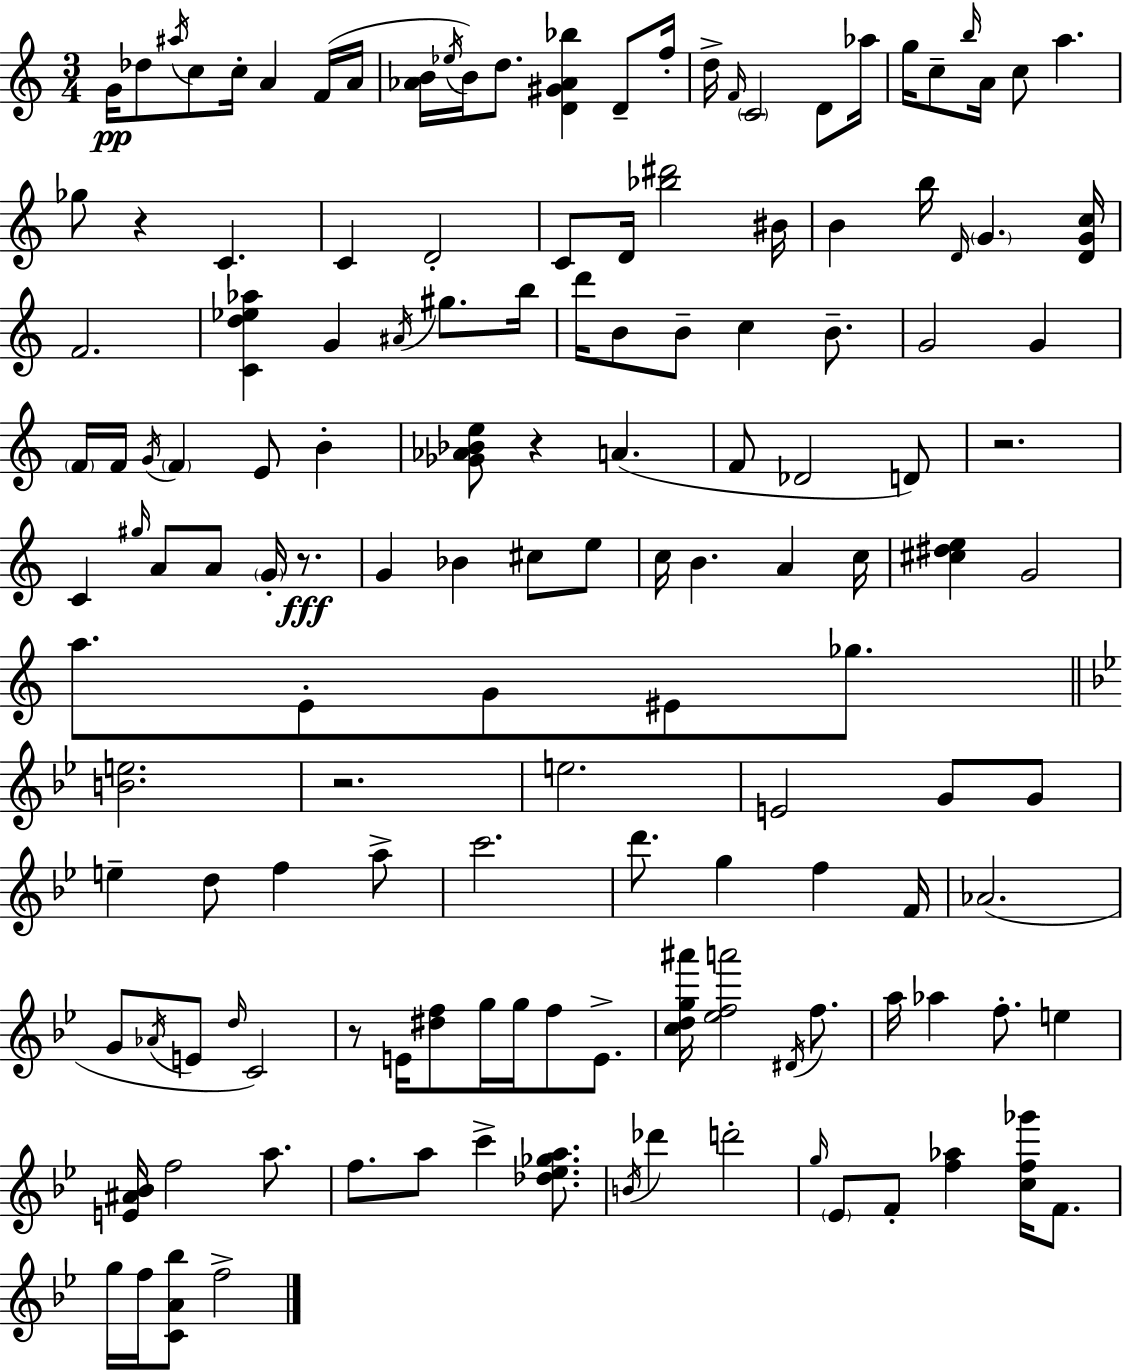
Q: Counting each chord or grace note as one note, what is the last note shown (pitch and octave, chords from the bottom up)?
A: F5